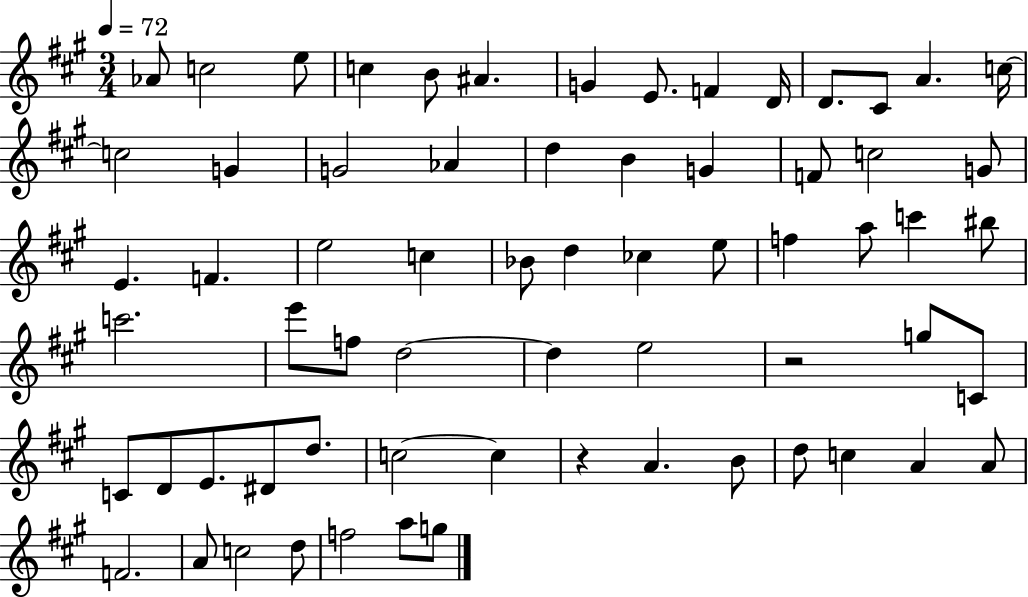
Ab4/e C5/h E5/e C5/q B4/e A#4/q. G4/q E4/e. F4/q D4/s D4/e. C#4/e A4/q. C5/s C5/h G4/q G4/h Ab4/q D5/q B4/q G4/q F4/e C5/h G4/e E4/q. F4/q. E5/h C5/q Bb4/e D5/q Cb5/q E5/e F5/q A5/e C6/q B#5/e C6/h. E6/e F5/e D5/h D5/q E5/h R/h G5/e C4/e C4/e D4/e E4/e. D#4/e D5/e. C5/h C5/q R/q A4/q. B4/e D5/e C5/q A4/q A4/e F4/h. A4/e C5/h D5/e F5/h A5/e G5/e